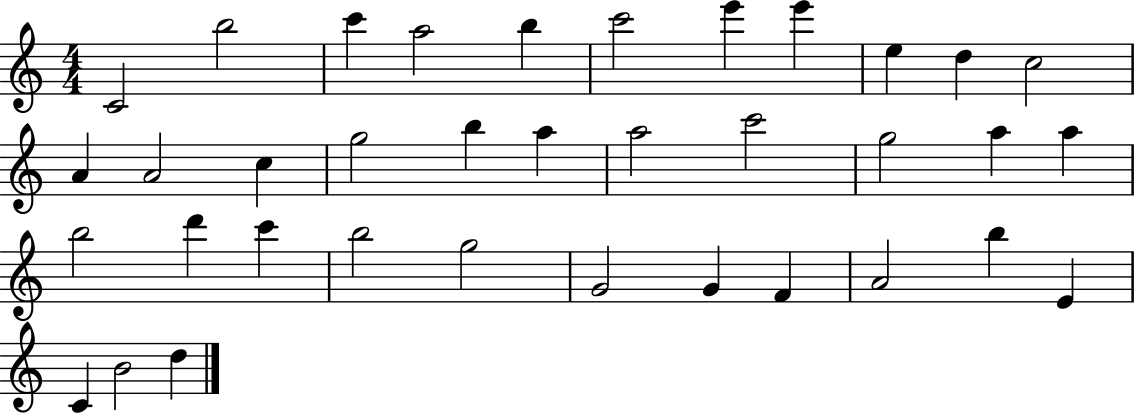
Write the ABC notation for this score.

X:1
T:
M:4/4
L:1/8
K:C
C4 b4 | c'2 a4 b2 | c'4 e'2 e'2 | e2 d2 c4 |
A2 A4 c2 | g4 b2 a2 | a4 c'4 | g4 a2 a2 |
b4 d'2 c'2 | b4 g4 | G4 G2 F2 | A4 b2 E2 |
C2 B4 d2 |]